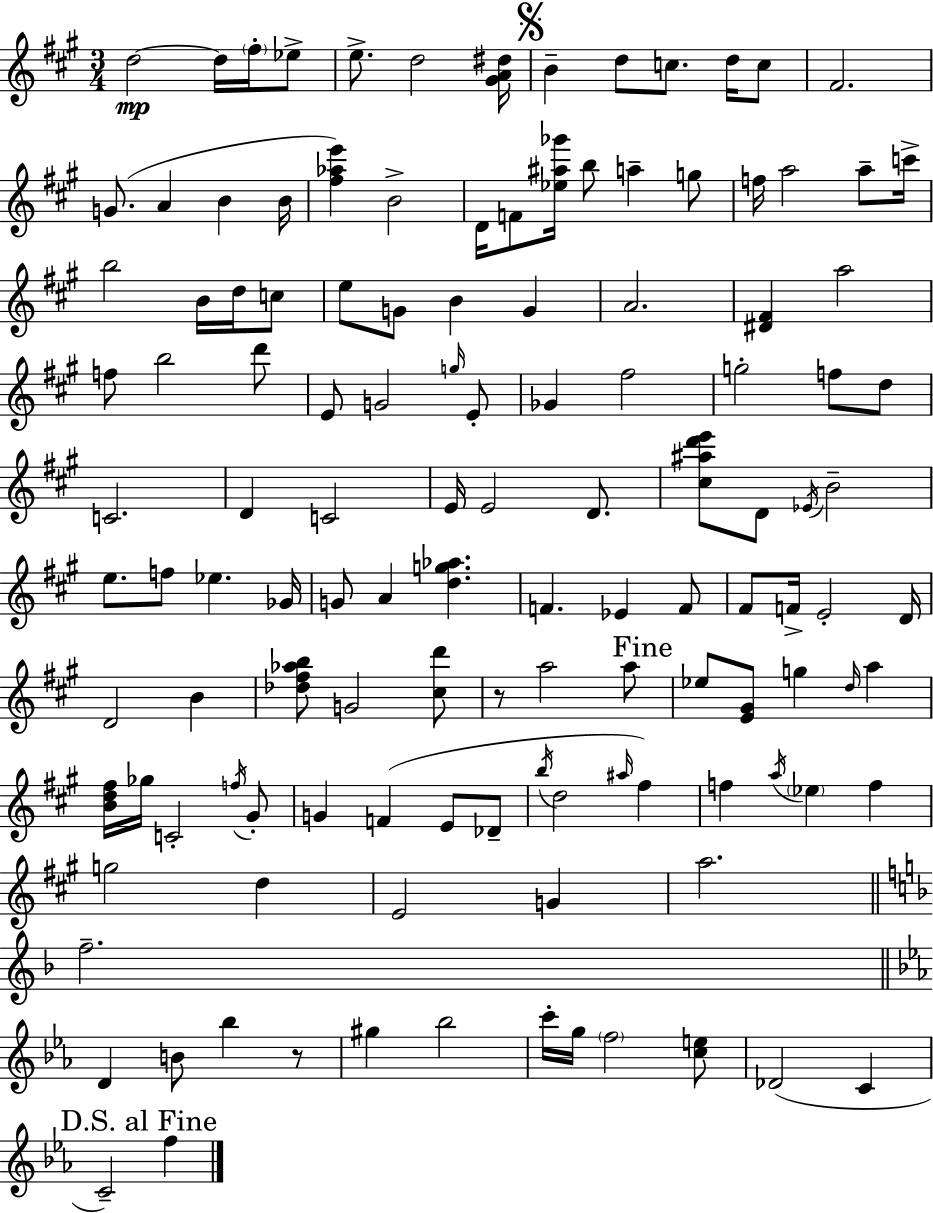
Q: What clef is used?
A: treble